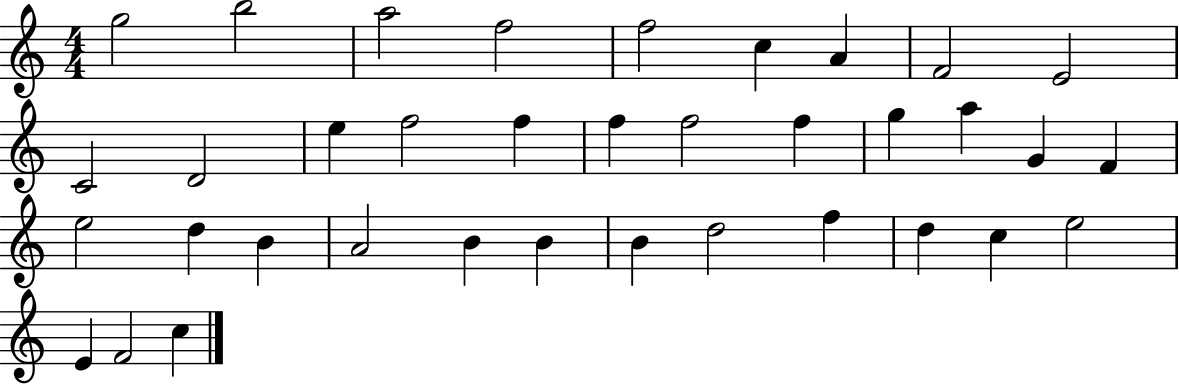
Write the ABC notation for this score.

X:1
T:
M:4/4
L:1/8
K:C
g4 b4 | a4 f4 | f4 c2 A2 | F4 E4 |
C4 D4 | e2 f4 f2 | f2 f4 f2 | g2 a2 G2 F2 |
e4 d2 B2 | A4 B2 B2 | B2 d4 f2 | d2 c2 e4 |
E2 F4 c2 |]